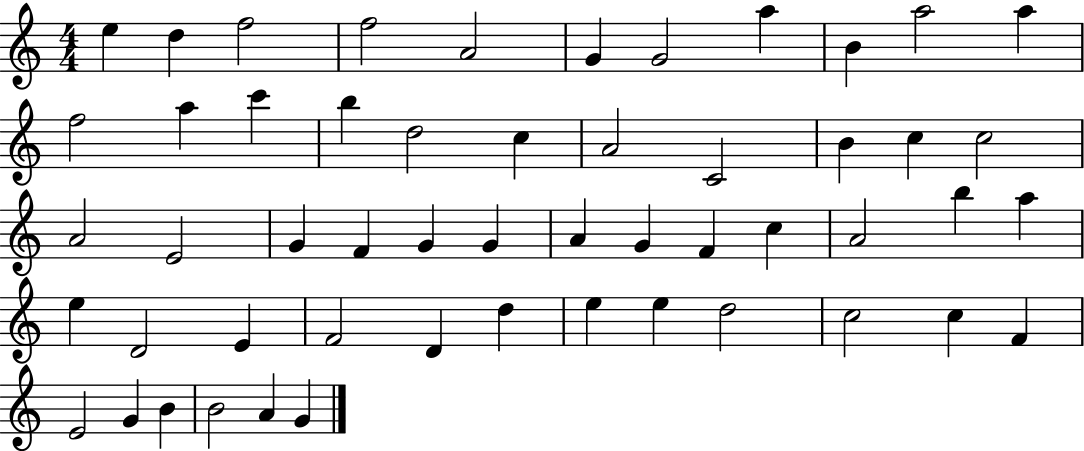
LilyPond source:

{
  \clef treble
  \numericTimeSignature
  \time 4/4
  \key c \major
  e''4 d''4 f''2 | f''2 a'2 | g'4 g'2 a''4 | b'4 a''2 a''4 | \break f''2 a''4 c'''4 | b''4 d''2 c''4 | a'2 c'2 | b'4 c''4 c''2 | \break a'2 e'2 | g'4 f'4 g'4 g'4 | a'4 g'4 f'4 c''4 | a'2 b''4 a''4 | \break e''4 d'2 e'4 | f'2 d'4 d''4 | e''4 e''4 d''2 | c''2 c''4 f'4 | \break e'2 g'4 b'4 | b'2 a'4 g'4 | \bar "|."
}